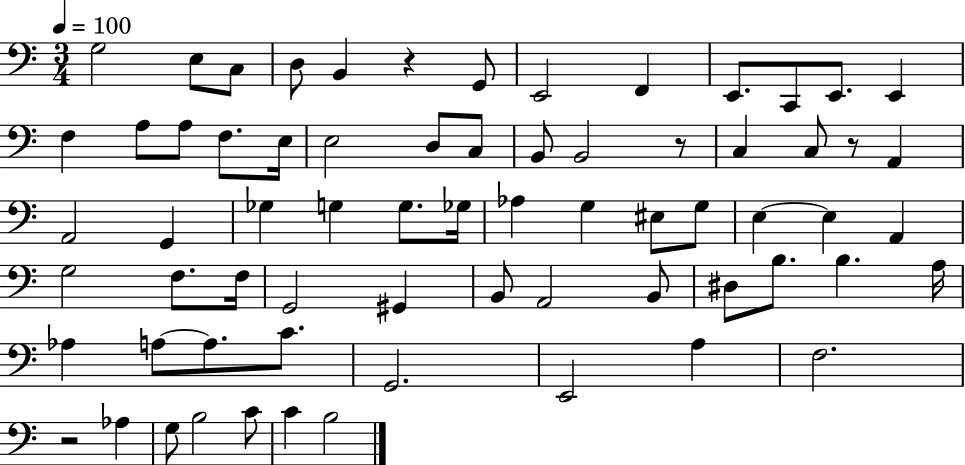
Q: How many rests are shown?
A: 4